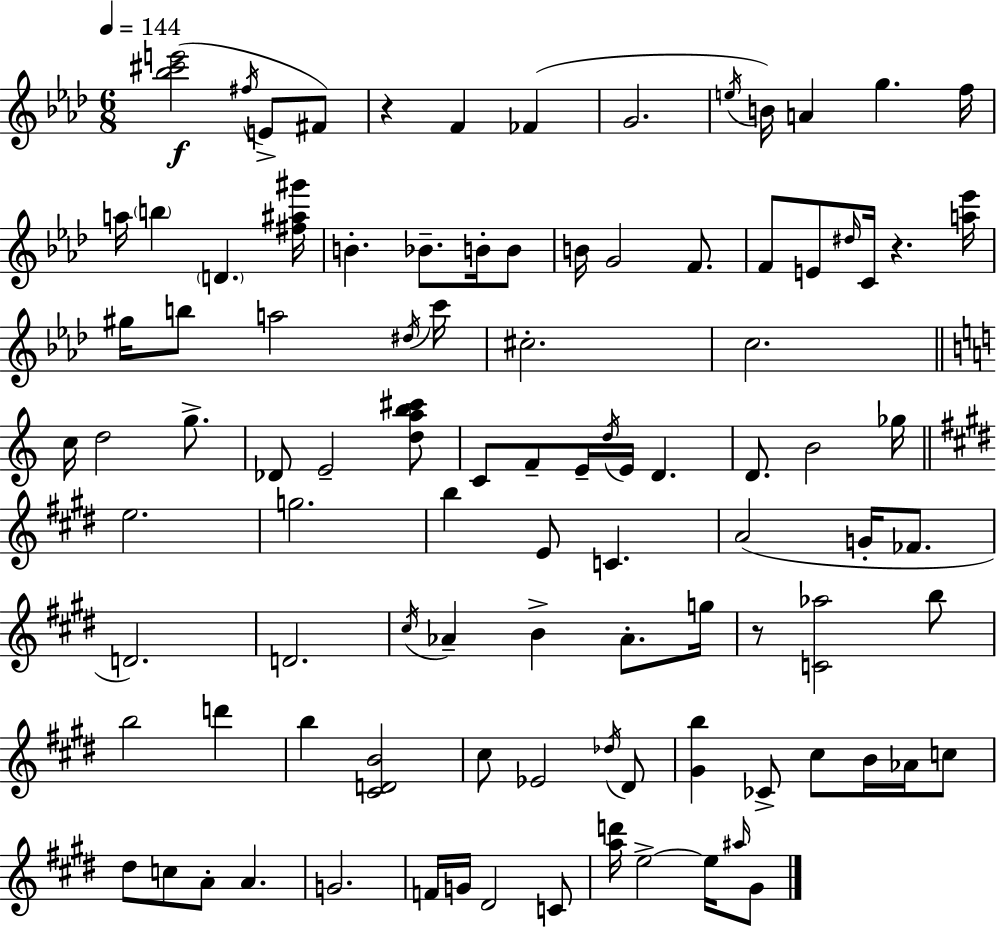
[Bb5,C#6,E6]/h {F#5/s} E4/e F#4/e R/q F4/q Fb4/q G4/h. {E5/s} B4/s A4/q G5/q. F5/s A5/s B5/q D4/q. [F#5,A#5,G#6]/s B4/q. Bb4/e. B4/s B4/e B4/s G4/h F4/e. F4/e E4/e {D#5/s} C4/s R/q. [A5,Eb6]/s G#5/s B5/e A5/h {D#5/s} C6/s C#5/h. C5/h. C5/s D5/h G5/e. Db4/e E4/h [D5,A5,B5,C#6]/e C4/e F4/e E4/s {D5/s} E4/s D4/q. D4/e. B4/h Gb5/s E5/h. G5/h. B5/q E4/e C4/q. A4/h G4/s Fb4/e. D4/h. D4/h. {C#5/s} Ab4/q B4/q Ab4/e. G5/s R/e [C4,Ab5]/h B5/e B5/h D6/q B5/q [C#4,D4,B4]/h C#5/e Eb4/h {Db5/s} D#4/e [G#4,B5]/q Cb4/e C#5/e B4/s Ab4/s C5/e D#5/e C5/e A4/e A4/q. G4/h. F4/s G4/s D#4/h C4/e [A5,D6]/s E5/h E5/s {A#5/s} G#4/e